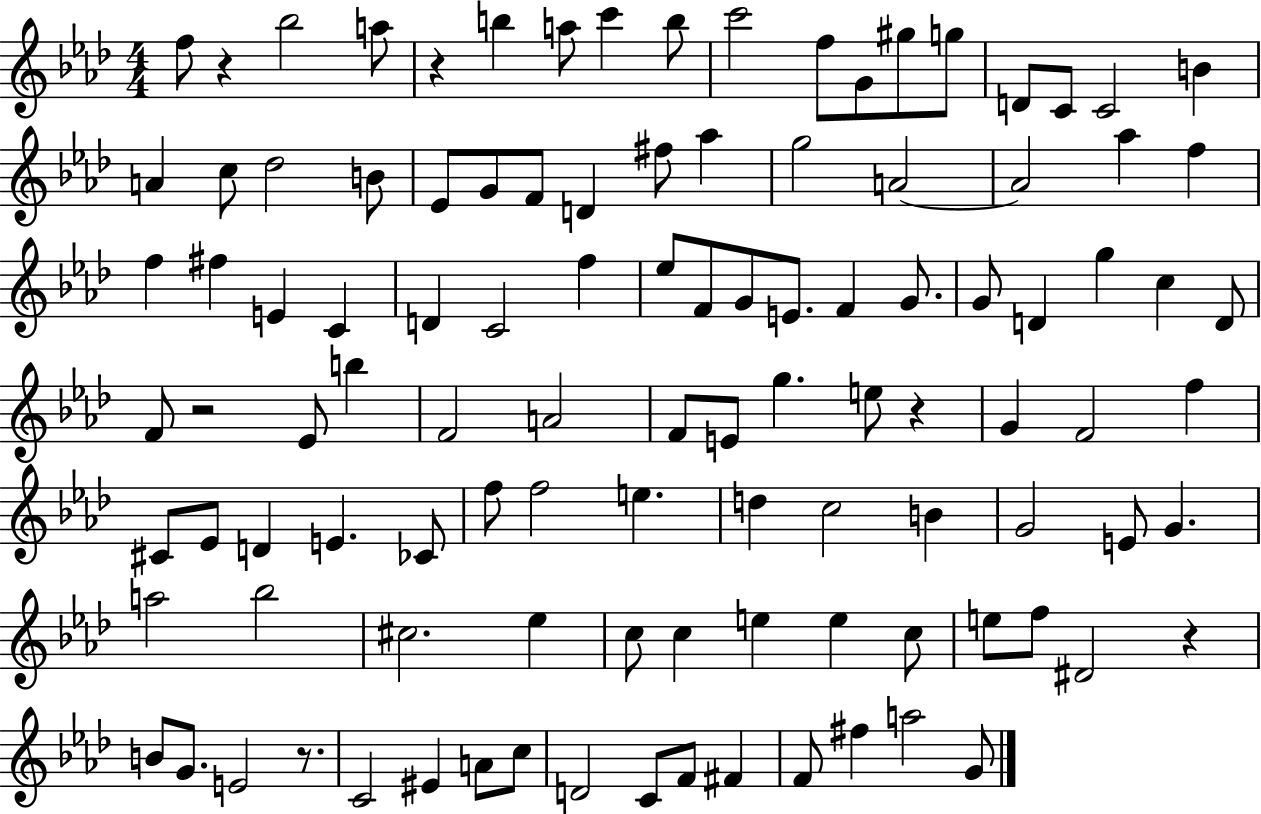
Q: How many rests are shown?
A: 6